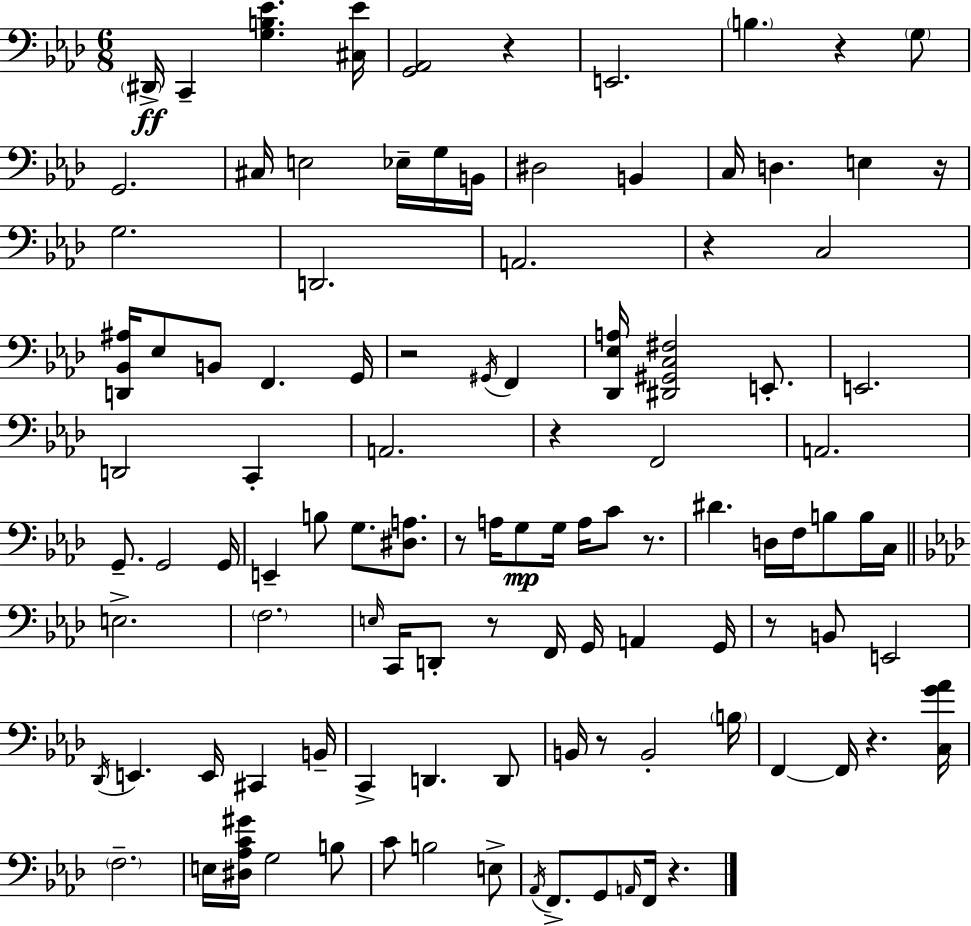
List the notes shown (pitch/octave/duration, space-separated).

D#2/s C2/q [G3,B3,Eb4]/q. [C#3,Eb4]/s [G2,Ab2]/h R/q E2/h. B3/q. R/q G3/e G2/h. C#3/s E3/h Eb3/s G3/s B2/s D#3/h B2/q C3/s D3/q. E3/q R/s G3/h. D2/h. A2/h. R/q C3/h [D2,Bb2,A#3]/s Eb3/e B2/e F2/q. G2/s R/h {G#2/s} F2/q [Db2,Eb3,A3]/s [D#2,G#2,C3,F#3]/h E2/e. E2/h. D2/h C2/q A2/h. R/q F2/h A2/h. G2/e. G2/h G2/s E2/q B3/e G3/e. [D#3,A3]/e. R/e A3/s G3/e G3/s A3/s C4/e R/e. D#4/q. D3/s F3/s B3/e B3/s C3/s E3/h. F3/h. {E3/s} C2/s D2/e R/e F2/s G2/s A2/q G2/s R/e B2/e E2/h {Db2/s} E2/q. E2/s C#2/q B2/s C2/q D2/q. D2/e B2/s R/e B2/h B3/s F2/q F2/s R/q. [C3,G4,Ab4]/s F3/h. E3/s [D#3,Ab3,C4,G#4]/s G3/h B3/e C4/e B3/h E3/e {Ab2/s} F2/e. G2/e {A2/s} F2/s R/q.